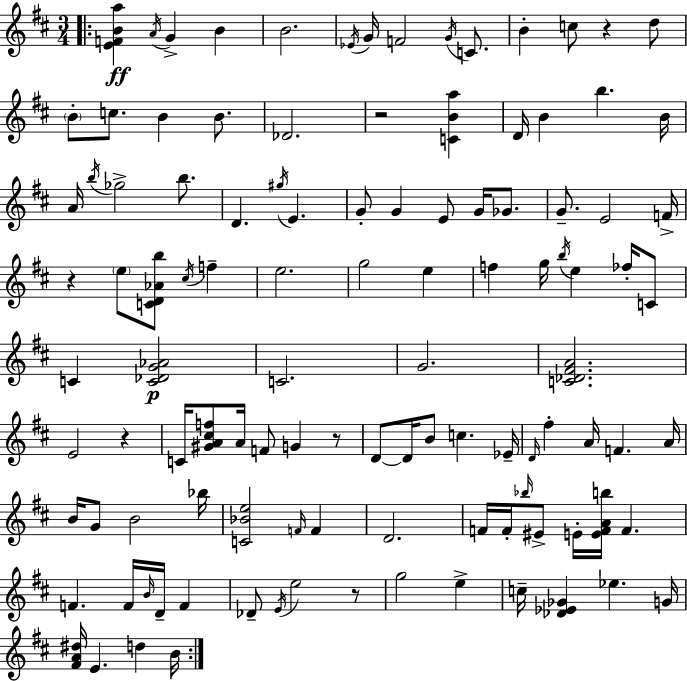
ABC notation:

X:1
T:
M:3/4
L:1/8
K:D
|: !ff![E=FBa]2 {/A/2} !accent!G2 B2 | B6 | {/_E/2} G/2 =F4 {/G/2} =C3/2 | .B2 =c z2 d |
.B =c3/2 B2 B3/2 | _D6 | z4 [=CBa]2 | D/2 B2 b3 B/2 |
A/2 {/b/2} !accent!_g4 b3/2 | D3 {/^g/2} E3 | .G G2 E G/2 _G3/2 | !tenuto!G3/2 E4 !accent!=F/2 |
z2 e [=CD_Ab] {/^c/2} !tenuto!=f2 | e6 | g4 e2 | =f2 g/2 {/b/2} e2 ._f/2 =C |
=C2 !p![=C_DG_A]4 | =C6 | G6 | [=C_DFA]6 |
E4 z2 | =C/2 [^GA^c=f] A/2 =F =G2 z | D- D/2 B =c3 !tenuto!_E/2 | {D/2} .f2 A/2 =F3 A/2 |
B/2 G B4 _b/2 | [=C_Be]4 {=F/2} =F2 | D6 | =F/2 .=F/2 {_b/2} !accent!^E .=E/2 [=E=FA=b]/2 =F3 |
=F3 =F/2 {B/2} !tenuto!D/2 =F2 | !tenuto!_D {/E/2} e4 z | g4 !accent!e2 | !tenuto!=c/2 [_D_E_G]2 _e3 =G/2 |
[FA^d]/2 E3 =d2 B/2 :|